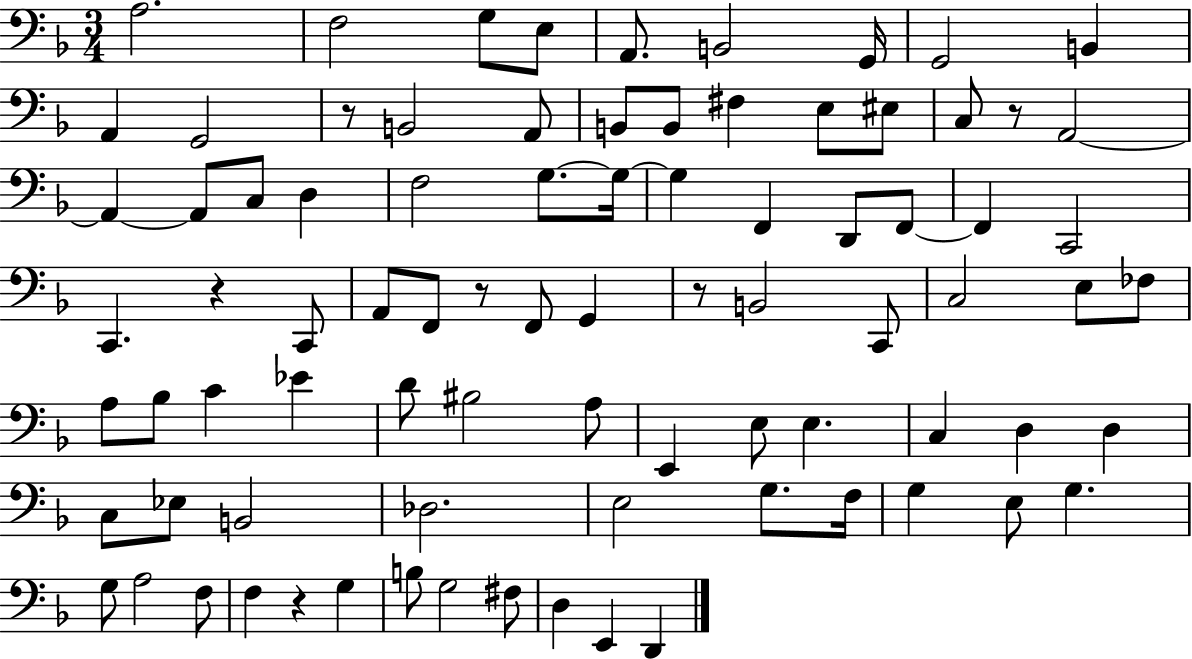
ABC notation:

X:1
T:
M:3/4
L:1/8
K:F clef=bass
A,6 | F,4 G, E, | A,,3/2 =B,,4 G,,/2 | G,,4 =B,,2 |
A,,2 G,,4 | z =B,,4 A,, | =B,, =B,, ^F,2 E, ^E, | C, z A,,4- |
A,,2- A,, C, D,2 | F,4 G,3/2- G,/2- | G,2 F,,2 D,, F,,- | F,,2 C,,4 |
C,,3 z2 C,, | A,, F,, z F,, G,,2 | z =B,,4 C,, | C,4 E, _F, |
A, B, C2 _E2 | D ^B,4 A, | E,,2 E, E,3 | C,2 D,2 D,2 |
C, _E, =B,,4 | _D,6 | E,4 G,3/2 F,/2 | G,2 E, G,3 |
G, A,4 F, | F,2 z2 G,2 | =B, G,4 ^F, | D,2 E,,2 D,,2 |]